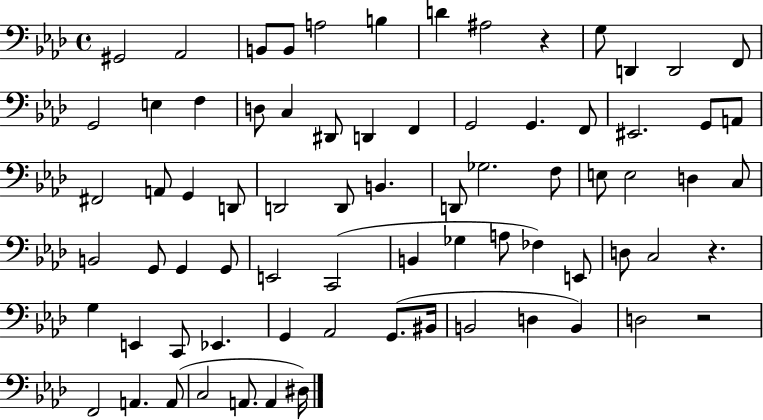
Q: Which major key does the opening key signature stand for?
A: Ab major